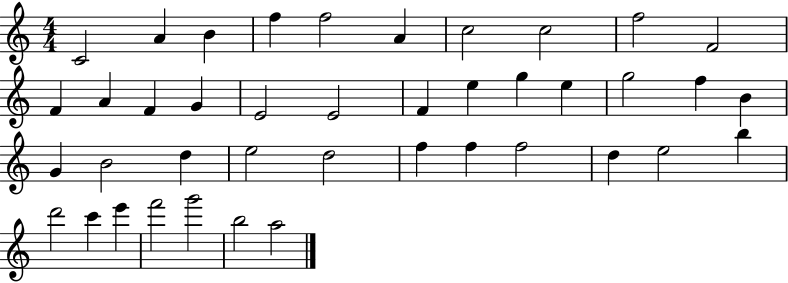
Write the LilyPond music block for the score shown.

{
  \clef treble
  \numericTimeSignature
  \time 4/4
  \key c \major
  c'2 a'4 b'4 | f''4 f''2 a'4 | c''2 c''2 | f''2 f'2 | \break f'4 a'4 f'4 g'4 | e'2 e'2 | f'4 e''4 g''4 e''4 | g''2 f''4 b'4 | \break g'4 b'2 d''4 | e''2 d''2 | f''4 f''4 f''2 | d''4 e''2 b''4 | \break d'''2 c'''4 e'''4 | f'''2 g'''2 | b''2 a''2 | \bar "|."
}